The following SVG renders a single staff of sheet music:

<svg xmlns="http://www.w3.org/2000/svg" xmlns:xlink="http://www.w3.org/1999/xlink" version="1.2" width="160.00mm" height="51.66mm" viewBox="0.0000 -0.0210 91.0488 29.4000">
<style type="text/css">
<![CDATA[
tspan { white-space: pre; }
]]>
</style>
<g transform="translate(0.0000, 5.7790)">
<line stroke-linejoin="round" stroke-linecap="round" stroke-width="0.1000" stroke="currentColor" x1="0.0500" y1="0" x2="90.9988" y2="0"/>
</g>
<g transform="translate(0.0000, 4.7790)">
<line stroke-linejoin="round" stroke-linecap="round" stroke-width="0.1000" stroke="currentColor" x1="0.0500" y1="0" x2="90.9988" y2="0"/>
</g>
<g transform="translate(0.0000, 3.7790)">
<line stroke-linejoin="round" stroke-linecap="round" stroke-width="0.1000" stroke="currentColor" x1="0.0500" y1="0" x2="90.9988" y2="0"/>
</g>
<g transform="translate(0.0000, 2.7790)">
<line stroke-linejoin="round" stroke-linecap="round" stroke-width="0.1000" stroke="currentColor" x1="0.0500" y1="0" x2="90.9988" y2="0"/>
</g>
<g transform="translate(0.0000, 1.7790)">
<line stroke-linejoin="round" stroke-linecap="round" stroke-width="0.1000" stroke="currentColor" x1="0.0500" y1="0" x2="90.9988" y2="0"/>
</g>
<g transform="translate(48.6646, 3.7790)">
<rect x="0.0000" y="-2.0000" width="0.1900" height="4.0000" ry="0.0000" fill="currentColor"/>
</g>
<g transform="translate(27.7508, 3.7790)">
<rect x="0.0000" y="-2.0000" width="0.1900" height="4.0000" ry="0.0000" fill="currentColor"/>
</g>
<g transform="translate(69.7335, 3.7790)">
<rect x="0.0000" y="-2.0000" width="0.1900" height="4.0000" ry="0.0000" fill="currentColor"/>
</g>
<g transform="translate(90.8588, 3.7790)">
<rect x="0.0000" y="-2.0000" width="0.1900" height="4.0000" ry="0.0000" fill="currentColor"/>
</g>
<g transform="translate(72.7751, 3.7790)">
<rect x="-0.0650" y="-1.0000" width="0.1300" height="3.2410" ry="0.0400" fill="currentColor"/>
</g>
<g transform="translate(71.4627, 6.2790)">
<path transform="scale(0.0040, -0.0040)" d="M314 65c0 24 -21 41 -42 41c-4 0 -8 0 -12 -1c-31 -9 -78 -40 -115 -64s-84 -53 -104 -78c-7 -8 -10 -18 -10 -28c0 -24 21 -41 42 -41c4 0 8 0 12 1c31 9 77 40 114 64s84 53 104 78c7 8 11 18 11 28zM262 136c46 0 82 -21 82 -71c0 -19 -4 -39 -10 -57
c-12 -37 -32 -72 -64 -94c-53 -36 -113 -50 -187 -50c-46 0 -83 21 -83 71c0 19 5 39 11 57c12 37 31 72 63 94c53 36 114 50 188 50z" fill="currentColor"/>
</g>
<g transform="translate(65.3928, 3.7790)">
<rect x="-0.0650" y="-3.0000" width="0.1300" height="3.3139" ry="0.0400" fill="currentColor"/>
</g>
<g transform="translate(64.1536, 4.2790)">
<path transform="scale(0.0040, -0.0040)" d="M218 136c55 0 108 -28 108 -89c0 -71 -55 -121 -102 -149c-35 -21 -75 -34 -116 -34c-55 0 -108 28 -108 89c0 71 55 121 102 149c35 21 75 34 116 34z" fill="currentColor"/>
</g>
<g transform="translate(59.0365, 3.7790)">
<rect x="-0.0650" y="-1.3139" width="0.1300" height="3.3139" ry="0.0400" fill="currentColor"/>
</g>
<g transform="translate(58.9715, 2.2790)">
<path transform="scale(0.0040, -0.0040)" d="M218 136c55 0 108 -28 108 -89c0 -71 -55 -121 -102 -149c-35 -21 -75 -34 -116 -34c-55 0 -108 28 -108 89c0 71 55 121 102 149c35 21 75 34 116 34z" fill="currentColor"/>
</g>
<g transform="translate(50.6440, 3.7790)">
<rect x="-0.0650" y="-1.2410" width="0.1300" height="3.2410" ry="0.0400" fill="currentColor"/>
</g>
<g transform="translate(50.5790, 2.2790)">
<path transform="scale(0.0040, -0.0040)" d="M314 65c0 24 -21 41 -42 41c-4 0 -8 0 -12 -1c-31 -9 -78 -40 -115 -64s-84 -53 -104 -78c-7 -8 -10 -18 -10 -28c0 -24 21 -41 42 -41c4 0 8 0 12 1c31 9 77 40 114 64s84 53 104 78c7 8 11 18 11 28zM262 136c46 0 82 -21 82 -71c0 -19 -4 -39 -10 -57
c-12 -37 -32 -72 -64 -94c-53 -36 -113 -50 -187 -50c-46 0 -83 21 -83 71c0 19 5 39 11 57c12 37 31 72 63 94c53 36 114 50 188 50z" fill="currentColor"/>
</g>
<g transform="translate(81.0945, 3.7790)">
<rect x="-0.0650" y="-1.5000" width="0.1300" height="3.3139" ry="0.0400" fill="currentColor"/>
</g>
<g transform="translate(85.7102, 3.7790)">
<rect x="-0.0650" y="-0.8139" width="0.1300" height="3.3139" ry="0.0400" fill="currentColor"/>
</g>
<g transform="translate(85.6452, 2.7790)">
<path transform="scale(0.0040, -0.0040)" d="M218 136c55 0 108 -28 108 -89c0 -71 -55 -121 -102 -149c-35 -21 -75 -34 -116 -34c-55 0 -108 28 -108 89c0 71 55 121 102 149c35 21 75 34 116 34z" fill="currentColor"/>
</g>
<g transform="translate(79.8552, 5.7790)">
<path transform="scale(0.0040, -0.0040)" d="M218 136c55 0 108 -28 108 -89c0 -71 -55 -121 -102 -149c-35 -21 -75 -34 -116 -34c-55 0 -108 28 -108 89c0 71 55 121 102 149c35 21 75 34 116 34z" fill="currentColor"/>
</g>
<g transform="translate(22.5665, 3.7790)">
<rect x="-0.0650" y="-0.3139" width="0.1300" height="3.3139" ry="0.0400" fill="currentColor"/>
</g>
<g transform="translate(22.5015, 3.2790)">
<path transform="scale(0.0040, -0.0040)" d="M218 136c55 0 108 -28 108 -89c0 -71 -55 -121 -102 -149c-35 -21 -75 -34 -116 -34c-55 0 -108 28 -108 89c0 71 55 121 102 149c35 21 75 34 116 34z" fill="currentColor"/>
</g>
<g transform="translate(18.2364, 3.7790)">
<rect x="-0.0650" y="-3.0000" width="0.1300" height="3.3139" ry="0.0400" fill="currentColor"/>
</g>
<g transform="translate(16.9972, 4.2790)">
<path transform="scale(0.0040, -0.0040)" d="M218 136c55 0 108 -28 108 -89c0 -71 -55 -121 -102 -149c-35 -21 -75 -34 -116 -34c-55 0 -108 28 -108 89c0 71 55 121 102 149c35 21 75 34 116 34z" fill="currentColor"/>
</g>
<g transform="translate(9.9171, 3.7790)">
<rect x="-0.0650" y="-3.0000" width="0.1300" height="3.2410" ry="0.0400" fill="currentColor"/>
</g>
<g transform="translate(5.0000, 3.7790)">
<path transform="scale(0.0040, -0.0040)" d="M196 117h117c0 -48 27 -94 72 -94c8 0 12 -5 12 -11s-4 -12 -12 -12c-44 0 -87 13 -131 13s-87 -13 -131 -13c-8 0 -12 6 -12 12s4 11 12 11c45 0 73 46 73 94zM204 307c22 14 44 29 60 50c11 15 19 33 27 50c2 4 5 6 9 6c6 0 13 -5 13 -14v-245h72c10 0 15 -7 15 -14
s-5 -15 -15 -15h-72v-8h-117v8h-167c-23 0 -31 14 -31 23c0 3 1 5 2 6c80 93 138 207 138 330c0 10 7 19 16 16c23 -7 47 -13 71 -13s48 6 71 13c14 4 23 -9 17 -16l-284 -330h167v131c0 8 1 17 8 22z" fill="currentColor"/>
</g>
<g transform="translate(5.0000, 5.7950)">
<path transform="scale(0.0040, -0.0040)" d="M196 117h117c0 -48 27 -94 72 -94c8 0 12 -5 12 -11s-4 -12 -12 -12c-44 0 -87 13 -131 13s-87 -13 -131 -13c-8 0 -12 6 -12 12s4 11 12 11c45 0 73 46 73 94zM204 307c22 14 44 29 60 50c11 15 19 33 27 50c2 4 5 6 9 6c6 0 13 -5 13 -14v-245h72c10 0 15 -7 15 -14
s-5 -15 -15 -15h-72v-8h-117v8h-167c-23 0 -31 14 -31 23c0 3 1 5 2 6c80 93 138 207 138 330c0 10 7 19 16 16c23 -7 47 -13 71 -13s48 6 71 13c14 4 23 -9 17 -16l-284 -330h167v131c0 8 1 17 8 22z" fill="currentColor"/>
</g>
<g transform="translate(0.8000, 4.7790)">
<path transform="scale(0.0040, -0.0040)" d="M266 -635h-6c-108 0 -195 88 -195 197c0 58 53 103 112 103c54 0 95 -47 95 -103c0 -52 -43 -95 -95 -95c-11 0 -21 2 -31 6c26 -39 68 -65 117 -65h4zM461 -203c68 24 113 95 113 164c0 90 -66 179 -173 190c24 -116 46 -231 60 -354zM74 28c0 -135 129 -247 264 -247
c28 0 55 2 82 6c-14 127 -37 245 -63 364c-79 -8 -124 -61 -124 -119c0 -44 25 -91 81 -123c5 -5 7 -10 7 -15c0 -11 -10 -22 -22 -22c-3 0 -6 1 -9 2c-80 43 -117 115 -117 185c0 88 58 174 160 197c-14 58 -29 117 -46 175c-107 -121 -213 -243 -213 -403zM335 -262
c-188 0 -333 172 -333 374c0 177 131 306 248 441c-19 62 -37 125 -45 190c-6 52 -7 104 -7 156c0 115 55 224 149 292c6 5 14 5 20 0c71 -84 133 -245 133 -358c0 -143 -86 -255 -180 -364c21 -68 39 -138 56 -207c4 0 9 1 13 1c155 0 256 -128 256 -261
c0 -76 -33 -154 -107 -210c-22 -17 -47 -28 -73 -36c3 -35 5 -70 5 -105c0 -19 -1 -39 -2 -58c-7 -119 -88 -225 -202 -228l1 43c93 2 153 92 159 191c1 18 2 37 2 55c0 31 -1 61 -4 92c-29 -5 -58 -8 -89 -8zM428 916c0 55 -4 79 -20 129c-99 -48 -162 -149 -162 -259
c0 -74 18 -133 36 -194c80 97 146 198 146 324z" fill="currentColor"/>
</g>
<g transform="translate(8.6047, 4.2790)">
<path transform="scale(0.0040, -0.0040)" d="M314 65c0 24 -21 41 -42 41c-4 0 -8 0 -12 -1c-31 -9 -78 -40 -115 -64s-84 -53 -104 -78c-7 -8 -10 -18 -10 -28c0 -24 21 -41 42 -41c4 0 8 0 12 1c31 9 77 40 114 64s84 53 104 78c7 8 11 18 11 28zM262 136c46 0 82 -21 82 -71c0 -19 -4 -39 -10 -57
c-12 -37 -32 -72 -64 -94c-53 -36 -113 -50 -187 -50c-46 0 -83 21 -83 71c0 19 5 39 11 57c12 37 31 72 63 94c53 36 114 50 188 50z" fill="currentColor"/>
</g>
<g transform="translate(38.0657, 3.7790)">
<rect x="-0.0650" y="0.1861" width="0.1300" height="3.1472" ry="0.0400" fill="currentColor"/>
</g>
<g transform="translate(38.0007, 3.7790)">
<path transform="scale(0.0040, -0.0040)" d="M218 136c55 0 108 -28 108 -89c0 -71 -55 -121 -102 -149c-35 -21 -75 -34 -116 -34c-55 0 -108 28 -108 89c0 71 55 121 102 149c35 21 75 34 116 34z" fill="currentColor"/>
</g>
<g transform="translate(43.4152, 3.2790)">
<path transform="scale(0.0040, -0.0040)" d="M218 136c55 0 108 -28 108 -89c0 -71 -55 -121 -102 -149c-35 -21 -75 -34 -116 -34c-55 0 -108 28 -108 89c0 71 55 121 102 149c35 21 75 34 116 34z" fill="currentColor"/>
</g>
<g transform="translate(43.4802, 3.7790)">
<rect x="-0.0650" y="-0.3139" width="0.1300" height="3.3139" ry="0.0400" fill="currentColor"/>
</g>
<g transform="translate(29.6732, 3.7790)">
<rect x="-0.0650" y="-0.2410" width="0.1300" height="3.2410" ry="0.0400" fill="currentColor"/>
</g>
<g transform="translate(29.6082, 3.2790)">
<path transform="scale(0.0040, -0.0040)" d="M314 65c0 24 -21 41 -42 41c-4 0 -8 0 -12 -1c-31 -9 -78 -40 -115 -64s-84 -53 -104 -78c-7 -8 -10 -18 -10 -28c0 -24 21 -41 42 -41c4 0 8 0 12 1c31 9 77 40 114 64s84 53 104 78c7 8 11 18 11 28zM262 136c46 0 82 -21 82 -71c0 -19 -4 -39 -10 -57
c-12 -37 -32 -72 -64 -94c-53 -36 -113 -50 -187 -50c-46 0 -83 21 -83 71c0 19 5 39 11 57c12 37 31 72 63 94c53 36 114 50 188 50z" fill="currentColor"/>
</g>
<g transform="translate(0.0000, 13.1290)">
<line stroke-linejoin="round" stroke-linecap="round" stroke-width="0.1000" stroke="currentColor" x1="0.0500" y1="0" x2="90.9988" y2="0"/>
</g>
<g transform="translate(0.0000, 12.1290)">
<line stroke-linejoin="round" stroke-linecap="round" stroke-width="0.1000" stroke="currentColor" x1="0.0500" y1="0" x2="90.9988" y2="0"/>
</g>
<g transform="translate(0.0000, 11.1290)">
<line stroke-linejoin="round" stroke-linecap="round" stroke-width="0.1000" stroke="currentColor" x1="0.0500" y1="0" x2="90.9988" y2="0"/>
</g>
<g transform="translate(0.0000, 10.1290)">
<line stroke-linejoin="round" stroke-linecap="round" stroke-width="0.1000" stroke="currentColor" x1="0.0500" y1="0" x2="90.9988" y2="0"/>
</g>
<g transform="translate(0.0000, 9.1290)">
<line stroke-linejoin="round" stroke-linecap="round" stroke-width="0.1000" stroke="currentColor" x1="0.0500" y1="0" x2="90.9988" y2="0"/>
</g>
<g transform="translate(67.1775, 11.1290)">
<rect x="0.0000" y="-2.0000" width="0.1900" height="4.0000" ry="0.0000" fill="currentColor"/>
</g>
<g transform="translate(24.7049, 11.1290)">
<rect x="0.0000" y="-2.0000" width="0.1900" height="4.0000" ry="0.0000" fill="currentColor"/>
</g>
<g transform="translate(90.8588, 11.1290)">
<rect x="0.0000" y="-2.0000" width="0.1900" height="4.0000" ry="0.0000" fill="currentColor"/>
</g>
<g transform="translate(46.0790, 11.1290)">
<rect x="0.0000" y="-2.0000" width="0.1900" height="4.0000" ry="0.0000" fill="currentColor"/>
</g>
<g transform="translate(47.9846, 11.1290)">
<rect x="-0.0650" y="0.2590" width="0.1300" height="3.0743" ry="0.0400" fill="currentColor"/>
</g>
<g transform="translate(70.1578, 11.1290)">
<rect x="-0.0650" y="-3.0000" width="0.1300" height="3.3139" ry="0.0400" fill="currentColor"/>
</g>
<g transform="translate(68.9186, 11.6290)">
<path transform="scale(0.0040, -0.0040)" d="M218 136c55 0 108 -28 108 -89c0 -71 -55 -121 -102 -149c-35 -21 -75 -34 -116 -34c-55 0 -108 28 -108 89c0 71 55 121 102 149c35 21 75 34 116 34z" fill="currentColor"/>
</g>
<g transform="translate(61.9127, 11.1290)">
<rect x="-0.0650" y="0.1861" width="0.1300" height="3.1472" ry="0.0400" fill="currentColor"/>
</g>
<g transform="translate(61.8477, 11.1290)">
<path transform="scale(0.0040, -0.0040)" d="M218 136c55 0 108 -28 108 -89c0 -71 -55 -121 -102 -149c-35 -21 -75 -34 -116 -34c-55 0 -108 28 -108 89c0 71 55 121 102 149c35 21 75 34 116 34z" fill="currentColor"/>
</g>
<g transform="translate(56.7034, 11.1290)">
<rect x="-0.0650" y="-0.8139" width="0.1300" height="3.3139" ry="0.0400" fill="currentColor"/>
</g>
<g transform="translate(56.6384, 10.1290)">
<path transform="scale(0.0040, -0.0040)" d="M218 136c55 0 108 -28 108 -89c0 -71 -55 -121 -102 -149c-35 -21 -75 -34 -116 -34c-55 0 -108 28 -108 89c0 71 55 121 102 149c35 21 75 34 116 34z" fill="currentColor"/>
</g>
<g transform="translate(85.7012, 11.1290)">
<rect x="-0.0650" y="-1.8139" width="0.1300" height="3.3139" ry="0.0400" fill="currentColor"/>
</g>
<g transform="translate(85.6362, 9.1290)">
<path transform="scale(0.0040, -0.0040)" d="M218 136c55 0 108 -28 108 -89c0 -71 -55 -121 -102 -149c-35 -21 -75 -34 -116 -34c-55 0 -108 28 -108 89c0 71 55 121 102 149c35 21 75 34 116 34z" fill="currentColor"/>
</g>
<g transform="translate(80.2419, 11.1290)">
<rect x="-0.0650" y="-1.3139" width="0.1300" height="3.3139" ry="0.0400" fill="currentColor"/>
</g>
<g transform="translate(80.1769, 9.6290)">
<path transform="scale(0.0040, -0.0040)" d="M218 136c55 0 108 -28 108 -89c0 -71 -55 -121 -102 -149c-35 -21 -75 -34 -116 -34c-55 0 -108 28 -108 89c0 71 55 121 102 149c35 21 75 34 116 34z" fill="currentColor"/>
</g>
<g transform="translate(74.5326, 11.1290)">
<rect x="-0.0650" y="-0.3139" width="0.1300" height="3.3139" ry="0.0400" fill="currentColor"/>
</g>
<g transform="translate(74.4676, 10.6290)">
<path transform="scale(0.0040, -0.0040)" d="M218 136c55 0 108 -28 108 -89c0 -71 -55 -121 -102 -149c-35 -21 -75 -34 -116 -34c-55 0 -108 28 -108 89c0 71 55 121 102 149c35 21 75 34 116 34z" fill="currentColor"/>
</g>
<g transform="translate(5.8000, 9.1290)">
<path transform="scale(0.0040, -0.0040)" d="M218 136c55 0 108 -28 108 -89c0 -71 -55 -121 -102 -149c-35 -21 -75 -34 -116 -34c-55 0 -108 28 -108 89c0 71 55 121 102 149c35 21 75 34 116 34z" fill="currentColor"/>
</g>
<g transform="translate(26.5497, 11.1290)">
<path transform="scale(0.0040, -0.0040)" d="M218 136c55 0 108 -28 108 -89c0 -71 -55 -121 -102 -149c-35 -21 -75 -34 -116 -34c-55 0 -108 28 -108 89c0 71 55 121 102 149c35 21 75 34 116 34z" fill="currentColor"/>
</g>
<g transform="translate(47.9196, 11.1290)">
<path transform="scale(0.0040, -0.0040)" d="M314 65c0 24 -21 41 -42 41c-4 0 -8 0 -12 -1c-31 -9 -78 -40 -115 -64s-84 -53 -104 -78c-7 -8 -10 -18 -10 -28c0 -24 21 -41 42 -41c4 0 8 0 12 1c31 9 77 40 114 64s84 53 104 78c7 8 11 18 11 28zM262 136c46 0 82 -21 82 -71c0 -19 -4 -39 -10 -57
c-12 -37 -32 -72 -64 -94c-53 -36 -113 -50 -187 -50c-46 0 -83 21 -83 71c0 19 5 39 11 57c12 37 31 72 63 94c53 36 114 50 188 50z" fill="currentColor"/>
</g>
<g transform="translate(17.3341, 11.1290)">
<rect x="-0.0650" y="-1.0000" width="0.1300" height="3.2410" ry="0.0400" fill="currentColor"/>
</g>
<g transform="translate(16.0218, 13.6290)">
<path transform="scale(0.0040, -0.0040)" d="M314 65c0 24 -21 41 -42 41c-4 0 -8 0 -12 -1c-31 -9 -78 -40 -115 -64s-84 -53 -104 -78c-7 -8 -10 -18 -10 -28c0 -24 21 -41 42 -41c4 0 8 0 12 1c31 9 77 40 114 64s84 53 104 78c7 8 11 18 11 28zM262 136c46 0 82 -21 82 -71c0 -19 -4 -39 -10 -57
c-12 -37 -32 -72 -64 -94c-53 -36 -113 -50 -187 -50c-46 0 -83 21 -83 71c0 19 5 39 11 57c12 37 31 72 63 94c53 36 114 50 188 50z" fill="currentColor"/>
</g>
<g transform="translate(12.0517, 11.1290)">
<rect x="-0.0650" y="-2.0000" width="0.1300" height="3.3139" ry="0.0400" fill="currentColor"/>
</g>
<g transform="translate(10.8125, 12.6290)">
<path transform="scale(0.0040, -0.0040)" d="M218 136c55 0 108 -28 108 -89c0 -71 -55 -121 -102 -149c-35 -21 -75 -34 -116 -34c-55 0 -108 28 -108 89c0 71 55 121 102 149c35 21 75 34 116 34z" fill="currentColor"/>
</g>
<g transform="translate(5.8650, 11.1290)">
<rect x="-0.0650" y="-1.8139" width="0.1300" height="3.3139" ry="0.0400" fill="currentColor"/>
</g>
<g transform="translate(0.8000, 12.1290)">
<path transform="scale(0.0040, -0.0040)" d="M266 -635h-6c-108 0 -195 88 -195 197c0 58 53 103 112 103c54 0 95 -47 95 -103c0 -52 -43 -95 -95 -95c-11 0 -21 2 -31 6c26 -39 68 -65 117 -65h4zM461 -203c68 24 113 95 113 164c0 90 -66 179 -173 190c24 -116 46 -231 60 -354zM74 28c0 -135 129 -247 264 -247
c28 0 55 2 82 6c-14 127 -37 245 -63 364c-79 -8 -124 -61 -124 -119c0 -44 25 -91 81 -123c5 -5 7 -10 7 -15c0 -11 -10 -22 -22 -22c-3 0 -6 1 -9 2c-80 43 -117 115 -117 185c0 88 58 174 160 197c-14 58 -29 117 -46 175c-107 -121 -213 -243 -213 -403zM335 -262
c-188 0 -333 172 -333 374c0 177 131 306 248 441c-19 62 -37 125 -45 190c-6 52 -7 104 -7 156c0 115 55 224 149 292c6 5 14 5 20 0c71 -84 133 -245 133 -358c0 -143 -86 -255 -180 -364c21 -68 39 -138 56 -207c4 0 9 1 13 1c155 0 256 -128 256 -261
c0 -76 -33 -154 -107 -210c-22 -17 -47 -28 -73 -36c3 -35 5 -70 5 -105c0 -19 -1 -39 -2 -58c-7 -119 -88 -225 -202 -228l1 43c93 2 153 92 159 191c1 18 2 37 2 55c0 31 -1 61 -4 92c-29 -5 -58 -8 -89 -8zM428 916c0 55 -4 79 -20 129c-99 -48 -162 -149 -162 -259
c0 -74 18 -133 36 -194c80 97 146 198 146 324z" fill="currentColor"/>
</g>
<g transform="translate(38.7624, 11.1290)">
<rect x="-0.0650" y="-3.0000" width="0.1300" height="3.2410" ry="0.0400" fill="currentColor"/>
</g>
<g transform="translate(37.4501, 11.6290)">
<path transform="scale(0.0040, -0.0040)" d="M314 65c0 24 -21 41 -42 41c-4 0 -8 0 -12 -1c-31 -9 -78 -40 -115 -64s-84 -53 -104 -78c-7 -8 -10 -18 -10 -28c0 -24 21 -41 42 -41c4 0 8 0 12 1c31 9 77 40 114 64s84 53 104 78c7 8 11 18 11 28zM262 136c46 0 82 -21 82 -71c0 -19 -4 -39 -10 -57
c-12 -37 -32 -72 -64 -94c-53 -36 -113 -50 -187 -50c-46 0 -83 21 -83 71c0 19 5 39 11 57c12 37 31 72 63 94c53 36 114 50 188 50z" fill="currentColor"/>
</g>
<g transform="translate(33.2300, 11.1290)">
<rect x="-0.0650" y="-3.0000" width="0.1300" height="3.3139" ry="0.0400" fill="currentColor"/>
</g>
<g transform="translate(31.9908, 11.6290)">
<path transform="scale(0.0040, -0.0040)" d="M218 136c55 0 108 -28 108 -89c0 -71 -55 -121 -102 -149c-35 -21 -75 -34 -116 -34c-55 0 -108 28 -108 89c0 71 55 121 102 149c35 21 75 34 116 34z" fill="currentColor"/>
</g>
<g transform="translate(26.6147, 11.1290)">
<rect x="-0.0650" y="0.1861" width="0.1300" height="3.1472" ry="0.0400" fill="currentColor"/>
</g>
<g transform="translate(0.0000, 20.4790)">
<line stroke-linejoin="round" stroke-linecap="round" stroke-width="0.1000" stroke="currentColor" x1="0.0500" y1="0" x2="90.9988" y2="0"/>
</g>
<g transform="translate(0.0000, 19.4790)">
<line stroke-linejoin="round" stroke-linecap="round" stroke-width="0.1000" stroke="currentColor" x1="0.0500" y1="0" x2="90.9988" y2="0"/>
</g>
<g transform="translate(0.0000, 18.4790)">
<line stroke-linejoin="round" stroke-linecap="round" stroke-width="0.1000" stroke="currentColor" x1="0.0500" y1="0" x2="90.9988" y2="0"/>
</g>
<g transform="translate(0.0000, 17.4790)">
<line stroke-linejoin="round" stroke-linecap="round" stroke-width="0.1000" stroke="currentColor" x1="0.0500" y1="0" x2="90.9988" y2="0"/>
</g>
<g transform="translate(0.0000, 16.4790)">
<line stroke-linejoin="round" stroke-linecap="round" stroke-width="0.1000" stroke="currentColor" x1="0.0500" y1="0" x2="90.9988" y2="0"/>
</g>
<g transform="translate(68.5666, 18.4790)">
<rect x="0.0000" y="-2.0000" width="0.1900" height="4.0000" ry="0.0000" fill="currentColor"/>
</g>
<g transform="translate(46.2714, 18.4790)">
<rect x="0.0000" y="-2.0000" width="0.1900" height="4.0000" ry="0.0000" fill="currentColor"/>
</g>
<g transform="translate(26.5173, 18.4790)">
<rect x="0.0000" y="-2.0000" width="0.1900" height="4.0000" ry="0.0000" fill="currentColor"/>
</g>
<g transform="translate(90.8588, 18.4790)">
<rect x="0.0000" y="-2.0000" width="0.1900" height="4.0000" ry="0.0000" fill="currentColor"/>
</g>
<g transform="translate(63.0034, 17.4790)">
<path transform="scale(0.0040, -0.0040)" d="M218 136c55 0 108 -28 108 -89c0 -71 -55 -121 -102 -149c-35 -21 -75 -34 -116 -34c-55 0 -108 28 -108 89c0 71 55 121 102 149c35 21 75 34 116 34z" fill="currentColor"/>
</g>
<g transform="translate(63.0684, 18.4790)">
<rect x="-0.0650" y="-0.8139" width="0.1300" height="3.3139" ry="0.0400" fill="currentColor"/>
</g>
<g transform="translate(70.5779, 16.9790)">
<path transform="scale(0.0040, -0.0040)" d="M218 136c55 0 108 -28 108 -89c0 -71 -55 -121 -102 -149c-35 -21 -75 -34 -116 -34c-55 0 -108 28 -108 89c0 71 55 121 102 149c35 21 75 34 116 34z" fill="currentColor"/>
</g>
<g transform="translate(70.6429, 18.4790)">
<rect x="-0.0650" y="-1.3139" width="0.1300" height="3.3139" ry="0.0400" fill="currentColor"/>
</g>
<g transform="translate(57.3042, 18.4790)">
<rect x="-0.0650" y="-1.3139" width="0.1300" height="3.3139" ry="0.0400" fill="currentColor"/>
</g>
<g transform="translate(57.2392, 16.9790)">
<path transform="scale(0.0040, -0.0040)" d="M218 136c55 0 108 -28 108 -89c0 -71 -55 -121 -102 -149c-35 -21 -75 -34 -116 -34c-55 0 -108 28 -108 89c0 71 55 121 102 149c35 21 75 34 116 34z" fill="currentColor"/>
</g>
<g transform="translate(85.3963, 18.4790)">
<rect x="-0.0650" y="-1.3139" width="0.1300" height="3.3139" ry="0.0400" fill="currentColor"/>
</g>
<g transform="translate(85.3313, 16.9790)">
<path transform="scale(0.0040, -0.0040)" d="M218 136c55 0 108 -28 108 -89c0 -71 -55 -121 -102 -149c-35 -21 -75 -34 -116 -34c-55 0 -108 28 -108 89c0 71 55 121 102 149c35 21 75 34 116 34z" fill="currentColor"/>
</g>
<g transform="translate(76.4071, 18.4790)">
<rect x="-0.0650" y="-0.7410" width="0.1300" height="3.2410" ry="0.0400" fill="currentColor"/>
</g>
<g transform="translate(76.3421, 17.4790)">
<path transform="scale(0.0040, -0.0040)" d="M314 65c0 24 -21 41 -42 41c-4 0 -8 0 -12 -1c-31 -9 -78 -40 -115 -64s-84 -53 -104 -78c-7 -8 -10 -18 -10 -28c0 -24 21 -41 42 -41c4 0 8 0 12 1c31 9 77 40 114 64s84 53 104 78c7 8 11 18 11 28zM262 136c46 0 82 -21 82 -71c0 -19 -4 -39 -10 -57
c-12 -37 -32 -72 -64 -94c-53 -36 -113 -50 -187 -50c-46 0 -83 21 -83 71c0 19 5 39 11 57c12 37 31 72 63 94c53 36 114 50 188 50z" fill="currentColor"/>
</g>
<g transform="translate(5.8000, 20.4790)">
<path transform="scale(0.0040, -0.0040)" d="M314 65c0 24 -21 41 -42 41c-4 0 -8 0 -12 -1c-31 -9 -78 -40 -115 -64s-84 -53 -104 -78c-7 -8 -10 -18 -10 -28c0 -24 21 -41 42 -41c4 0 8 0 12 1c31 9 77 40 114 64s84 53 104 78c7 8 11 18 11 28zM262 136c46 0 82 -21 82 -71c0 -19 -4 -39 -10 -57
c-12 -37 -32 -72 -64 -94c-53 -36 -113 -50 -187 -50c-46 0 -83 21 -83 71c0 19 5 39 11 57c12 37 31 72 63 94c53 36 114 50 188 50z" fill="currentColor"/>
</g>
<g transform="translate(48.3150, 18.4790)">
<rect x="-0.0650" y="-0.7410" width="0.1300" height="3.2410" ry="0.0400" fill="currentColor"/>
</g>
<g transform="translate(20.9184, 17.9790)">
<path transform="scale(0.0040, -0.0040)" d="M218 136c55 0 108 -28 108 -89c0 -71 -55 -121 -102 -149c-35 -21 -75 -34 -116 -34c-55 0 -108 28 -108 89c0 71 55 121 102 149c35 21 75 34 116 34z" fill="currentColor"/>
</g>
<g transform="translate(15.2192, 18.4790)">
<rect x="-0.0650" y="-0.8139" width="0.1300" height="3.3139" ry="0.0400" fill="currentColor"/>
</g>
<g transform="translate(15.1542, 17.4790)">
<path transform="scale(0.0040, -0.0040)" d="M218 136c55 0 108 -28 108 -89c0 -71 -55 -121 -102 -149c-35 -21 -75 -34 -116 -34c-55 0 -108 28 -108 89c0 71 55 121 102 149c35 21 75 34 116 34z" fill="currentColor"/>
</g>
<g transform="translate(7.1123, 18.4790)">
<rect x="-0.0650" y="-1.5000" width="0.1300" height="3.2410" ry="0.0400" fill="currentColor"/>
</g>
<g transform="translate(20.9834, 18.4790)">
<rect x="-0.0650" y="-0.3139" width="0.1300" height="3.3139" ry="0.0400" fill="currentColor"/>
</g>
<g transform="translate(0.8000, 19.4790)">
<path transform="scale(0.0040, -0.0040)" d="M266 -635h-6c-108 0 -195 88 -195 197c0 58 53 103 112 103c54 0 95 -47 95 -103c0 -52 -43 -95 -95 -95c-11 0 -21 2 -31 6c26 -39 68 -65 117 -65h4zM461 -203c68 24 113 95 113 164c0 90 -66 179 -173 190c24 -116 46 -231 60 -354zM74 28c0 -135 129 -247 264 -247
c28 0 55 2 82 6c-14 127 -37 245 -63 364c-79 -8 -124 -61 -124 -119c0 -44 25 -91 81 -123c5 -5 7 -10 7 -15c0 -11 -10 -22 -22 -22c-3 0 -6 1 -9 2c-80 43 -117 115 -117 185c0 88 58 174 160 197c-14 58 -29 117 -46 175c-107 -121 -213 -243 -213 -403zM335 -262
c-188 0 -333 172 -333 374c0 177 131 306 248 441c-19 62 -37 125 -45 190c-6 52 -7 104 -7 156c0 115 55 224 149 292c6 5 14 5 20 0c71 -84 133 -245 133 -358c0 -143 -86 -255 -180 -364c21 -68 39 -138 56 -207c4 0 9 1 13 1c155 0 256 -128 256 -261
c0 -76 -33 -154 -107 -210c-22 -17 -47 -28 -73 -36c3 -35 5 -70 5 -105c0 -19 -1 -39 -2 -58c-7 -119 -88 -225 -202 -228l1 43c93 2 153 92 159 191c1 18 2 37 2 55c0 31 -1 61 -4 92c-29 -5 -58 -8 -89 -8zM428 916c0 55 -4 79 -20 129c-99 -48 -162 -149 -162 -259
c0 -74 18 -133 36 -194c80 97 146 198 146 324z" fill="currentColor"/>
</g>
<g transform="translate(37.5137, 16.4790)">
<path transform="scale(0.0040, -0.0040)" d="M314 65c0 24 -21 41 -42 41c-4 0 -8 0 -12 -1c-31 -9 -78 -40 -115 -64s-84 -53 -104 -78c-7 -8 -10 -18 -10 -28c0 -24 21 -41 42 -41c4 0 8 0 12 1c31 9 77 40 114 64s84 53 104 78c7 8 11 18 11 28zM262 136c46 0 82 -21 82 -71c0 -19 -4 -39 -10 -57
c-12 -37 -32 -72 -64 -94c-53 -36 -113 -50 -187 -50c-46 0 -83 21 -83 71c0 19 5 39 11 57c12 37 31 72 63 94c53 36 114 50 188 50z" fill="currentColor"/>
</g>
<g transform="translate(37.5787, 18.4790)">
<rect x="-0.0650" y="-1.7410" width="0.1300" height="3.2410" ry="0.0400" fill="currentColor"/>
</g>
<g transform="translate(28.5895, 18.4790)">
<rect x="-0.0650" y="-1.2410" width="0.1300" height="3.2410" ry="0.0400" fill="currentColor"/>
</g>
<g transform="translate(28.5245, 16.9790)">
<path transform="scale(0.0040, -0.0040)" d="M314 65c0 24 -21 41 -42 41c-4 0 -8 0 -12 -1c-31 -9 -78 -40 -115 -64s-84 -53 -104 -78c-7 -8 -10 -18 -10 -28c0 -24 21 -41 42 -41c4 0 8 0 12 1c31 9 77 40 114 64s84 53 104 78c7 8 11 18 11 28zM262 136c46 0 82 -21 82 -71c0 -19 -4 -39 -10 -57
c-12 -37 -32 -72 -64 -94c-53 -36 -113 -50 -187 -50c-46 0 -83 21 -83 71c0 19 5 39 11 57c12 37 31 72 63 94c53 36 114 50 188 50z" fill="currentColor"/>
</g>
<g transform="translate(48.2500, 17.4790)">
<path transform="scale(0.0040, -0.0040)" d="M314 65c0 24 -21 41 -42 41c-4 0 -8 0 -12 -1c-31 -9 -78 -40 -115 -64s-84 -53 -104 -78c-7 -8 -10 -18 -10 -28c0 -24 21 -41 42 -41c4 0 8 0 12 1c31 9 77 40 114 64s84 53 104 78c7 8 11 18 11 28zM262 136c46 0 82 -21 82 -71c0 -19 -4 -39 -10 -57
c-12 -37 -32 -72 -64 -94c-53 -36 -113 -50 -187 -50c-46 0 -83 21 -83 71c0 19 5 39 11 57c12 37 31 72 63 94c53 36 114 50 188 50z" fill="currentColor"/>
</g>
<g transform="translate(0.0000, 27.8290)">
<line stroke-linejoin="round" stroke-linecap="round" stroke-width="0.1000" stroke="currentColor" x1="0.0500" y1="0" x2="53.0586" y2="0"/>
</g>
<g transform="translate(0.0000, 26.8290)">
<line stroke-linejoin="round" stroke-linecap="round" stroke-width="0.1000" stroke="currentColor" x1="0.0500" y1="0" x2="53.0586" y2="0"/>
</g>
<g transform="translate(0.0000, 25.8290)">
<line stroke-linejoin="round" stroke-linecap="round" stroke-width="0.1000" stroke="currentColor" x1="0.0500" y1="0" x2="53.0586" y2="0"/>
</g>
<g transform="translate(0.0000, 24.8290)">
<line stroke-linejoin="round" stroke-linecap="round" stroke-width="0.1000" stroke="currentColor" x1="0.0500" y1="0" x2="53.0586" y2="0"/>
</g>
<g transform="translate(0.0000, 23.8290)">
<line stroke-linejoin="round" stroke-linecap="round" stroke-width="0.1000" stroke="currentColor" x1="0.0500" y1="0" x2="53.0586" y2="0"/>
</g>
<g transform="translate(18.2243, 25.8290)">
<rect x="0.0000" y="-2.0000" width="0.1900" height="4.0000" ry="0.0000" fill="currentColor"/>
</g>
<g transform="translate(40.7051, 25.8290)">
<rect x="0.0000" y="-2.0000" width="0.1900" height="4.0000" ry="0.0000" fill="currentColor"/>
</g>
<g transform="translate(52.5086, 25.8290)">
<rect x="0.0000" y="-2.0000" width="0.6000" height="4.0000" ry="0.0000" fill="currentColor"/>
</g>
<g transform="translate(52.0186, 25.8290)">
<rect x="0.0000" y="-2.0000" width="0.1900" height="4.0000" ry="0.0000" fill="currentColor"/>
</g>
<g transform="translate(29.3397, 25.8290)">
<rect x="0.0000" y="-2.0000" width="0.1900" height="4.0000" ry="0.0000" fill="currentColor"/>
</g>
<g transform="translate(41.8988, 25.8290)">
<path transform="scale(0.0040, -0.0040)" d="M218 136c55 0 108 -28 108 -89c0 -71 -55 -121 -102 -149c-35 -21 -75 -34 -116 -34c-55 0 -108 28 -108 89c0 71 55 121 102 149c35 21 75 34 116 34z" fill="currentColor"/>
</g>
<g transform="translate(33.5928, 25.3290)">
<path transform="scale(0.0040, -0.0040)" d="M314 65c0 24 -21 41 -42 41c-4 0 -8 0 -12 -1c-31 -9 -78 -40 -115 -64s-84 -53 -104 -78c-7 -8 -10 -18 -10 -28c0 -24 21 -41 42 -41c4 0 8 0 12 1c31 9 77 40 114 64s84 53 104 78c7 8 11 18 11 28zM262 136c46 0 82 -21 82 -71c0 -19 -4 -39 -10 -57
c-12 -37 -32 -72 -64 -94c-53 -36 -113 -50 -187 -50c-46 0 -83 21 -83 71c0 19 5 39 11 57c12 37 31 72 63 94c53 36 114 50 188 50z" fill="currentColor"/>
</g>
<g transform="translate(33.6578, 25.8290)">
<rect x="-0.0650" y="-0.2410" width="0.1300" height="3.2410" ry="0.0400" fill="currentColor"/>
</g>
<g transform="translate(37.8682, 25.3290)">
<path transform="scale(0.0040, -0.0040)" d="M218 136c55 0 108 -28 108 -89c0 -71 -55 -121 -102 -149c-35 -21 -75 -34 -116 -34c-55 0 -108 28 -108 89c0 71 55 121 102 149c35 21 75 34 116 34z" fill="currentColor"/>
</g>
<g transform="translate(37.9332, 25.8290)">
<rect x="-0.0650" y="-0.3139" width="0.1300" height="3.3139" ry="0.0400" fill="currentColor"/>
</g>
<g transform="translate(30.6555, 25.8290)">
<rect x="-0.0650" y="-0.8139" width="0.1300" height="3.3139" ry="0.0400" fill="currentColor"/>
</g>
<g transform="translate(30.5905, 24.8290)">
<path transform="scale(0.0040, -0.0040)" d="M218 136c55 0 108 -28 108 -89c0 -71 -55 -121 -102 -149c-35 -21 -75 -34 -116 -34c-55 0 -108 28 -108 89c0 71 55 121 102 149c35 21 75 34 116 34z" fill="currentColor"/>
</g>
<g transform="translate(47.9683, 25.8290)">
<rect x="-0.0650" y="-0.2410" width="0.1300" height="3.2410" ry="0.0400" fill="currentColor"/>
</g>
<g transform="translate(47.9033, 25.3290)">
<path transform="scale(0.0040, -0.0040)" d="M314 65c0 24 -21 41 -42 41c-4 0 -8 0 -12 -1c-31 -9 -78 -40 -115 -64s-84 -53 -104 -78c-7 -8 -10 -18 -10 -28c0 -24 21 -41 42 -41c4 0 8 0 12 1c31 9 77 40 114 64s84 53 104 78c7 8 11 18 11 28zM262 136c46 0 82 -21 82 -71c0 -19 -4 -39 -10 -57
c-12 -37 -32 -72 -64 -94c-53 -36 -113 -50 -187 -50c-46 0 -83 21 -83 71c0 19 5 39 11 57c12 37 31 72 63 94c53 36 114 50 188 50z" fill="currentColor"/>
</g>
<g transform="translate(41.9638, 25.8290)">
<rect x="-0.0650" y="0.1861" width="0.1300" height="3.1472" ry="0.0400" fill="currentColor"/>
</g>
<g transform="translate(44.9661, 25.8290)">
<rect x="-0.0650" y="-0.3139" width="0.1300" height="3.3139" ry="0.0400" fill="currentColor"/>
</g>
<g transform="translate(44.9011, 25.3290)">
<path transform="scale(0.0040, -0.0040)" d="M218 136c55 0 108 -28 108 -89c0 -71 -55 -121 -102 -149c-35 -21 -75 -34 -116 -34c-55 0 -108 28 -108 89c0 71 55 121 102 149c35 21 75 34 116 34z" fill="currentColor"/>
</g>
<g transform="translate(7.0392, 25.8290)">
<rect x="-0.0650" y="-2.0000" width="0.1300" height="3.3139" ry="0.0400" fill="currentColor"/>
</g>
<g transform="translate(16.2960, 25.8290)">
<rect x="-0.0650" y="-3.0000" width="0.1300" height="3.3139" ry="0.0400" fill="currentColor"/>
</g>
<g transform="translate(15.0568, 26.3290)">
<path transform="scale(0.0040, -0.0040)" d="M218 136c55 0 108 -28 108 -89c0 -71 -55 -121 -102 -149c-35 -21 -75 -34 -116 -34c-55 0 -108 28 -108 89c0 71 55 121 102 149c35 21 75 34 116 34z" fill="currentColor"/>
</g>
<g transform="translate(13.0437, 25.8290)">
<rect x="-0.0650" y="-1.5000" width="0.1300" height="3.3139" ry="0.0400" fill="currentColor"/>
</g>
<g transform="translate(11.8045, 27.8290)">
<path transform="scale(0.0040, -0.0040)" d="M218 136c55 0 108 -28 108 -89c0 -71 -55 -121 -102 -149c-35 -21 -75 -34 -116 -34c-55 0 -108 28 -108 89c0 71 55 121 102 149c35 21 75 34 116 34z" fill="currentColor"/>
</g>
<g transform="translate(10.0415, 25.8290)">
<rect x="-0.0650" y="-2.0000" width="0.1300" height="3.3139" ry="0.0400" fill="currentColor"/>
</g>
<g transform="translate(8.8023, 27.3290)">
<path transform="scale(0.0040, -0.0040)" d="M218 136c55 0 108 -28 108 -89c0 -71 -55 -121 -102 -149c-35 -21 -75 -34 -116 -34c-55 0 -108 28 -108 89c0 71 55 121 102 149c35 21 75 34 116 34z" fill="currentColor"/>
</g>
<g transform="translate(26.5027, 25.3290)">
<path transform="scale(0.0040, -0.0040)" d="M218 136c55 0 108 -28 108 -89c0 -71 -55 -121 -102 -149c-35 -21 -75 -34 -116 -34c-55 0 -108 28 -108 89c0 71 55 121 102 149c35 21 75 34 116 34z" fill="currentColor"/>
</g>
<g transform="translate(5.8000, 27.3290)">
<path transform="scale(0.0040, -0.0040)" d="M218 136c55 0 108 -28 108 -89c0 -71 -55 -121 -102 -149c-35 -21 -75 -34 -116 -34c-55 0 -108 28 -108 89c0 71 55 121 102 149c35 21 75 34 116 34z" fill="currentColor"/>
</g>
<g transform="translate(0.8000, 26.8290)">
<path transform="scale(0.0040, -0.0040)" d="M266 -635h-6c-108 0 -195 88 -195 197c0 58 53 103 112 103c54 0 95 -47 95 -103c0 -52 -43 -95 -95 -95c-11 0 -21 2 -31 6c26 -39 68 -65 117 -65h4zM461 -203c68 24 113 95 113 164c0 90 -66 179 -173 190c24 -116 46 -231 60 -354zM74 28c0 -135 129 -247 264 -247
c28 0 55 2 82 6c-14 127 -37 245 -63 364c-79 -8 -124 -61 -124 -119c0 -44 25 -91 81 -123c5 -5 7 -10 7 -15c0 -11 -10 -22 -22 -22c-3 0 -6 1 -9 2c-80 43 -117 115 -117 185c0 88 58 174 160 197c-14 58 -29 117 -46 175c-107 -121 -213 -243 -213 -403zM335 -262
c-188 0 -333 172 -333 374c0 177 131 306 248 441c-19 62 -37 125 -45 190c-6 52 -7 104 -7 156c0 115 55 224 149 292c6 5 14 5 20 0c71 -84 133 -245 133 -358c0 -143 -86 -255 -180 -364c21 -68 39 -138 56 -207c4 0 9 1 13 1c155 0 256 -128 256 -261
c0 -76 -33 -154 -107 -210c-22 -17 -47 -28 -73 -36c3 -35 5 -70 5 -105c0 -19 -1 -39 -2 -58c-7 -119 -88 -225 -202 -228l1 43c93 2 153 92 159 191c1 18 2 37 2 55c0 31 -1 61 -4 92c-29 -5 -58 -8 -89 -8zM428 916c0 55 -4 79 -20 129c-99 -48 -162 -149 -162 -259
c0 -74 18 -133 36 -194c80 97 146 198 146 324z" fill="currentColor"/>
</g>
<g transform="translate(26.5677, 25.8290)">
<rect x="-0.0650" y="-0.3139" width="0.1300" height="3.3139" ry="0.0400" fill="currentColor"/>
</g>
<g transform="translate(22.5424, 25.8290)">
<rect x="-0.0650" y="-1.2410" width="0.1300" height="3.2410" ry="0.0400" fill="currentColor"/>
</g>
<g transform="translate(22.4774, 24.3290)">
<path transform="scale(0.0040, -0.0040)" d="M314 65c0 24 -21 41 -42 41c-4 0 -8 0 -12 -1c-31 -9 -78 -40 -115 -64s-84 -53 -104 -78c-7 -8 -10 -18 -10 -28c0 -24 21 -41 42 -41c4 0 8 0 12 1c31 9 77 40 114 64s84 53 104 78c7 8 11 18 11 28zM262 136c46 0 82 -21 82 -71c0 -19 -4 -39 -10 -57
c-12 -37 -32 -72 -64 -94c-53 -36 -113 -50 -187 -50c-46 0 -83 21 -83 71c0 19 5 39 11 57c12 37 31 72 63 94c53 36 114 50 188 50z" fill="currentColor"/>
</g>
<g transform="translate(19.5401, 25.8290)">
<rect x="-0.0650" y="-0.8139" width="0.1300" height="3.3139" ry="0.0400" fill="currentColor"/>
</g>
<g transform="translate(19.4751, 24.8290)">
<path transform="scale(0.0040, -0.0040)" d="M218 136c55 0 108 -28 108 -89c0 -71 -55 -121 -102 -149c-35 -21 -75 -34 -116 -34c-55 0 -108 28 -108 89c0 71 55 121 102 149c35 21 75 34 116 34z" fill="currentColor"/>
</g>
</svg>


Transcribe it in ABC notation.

X:1
T:
M:4/4
L:1/8
K:C
A4 A2 c2 | c4 B2 c2 | e4 e2 A2 | D4 E2 d2 |
f2 F2 D4 | B2 A2 A4 | B4 d2 B2 | A2 c2 e2 f2 |
E4 d2 c2 | e4 f4 | d4 e2 d2 | e2 d4 e2 |
F2 F2 E2 A2 | d2 e4 c2 | d2 c4 c2 | B2 c2 c4 |]